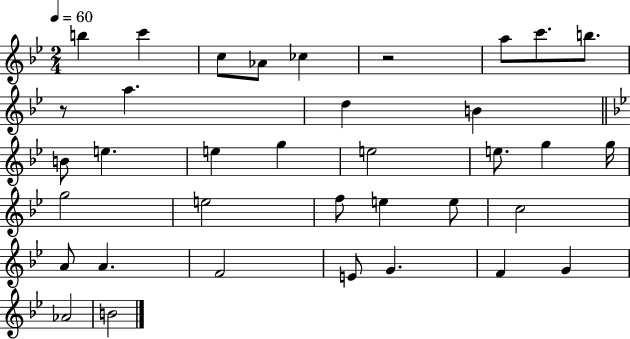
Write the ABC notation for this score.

X:1
T:
M:2/4
L:1/8
Q:1/4=60
K:Bb
=b2 c'2 | c _A _c2 | z4 | a c'3/2 =b3/2 |
z a3 | d2 =B2 ||
K:Bb
=B =e3 | =e2 g2 | =e4 | =e3/2 g2 g/2 |
g4 | =e4 | f =e2 =e | c4 |
A A3 | F4 | =E G3 | F2 G2 |
_A4 | =B4 |]